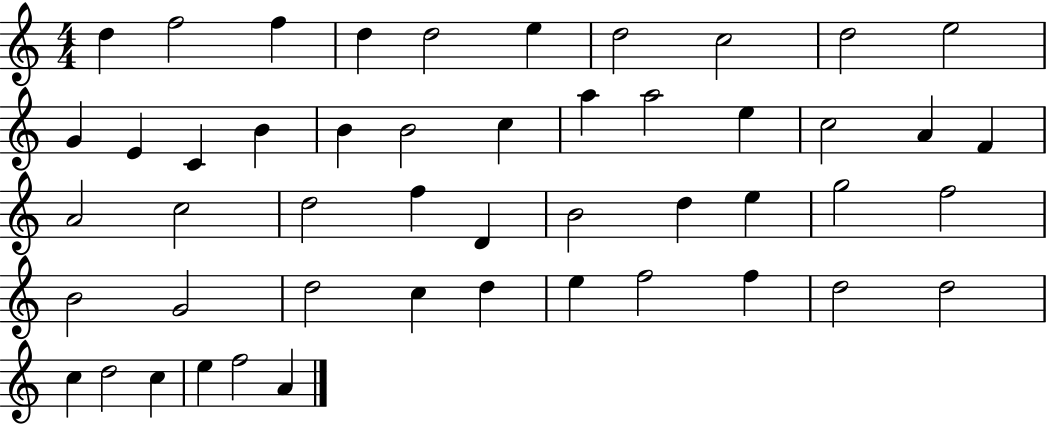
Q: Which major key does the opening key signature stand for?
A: C major